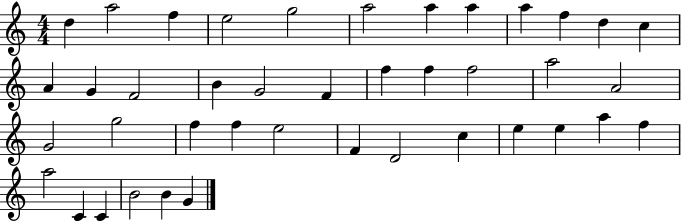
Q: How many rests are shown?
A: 0